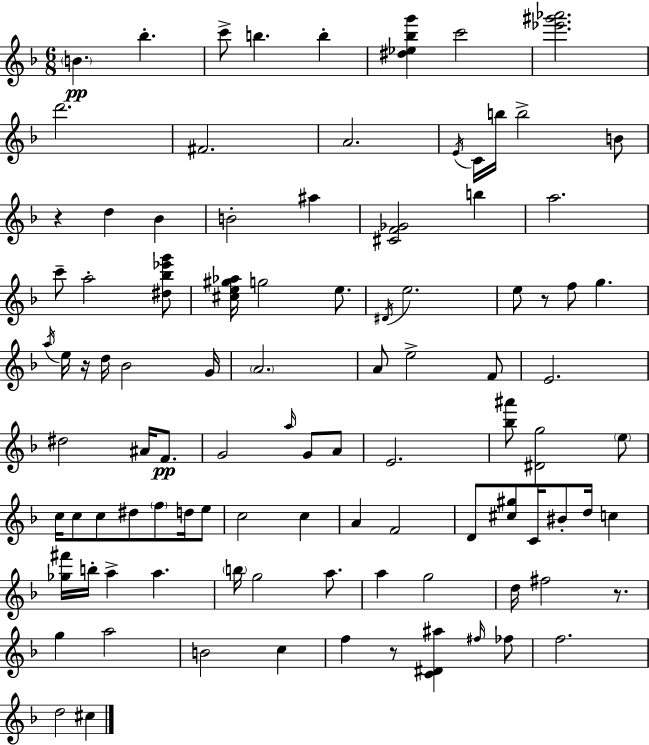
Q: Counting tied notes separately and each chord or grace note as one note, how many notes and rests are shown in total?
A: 99